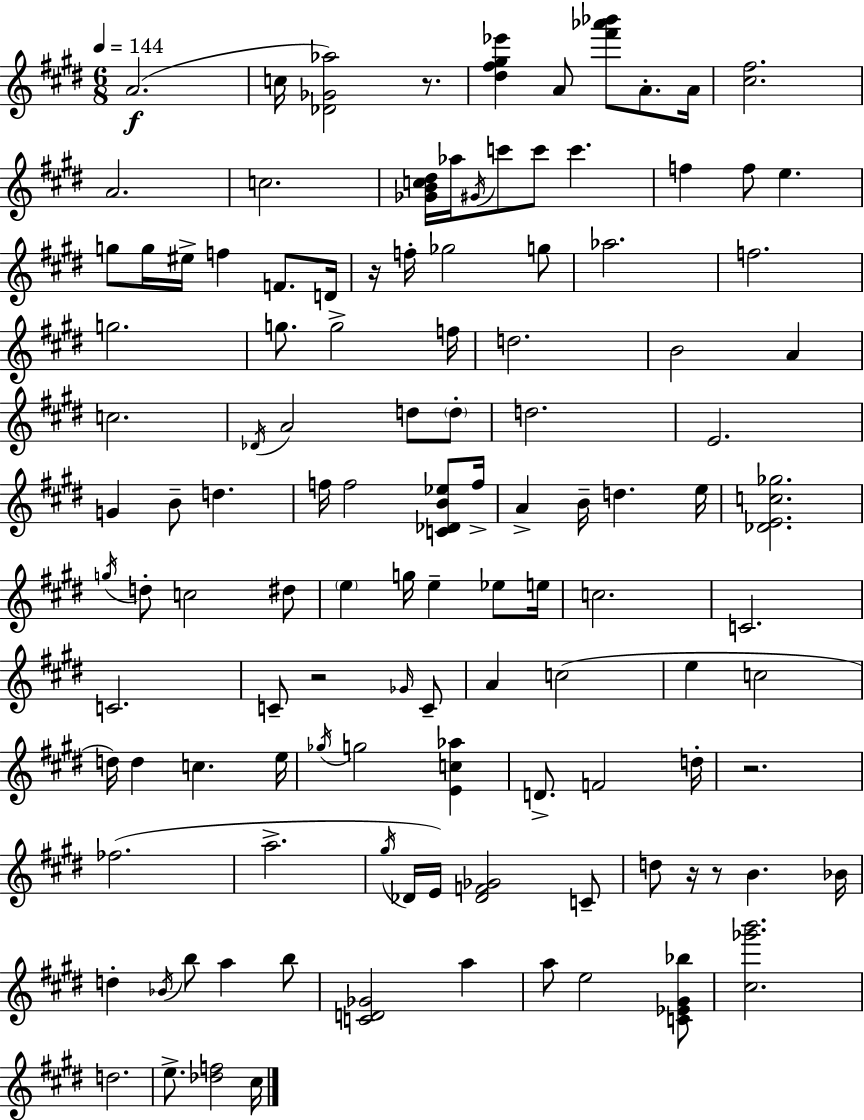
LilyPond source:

{
  \clef treble
  \numericTimeSignature
  \time 6/8
  \key e \major
  \tempo 4 = 144
  a'2.(\f | c''16 <des' ges' aes''>2) r8. | <dis'' fis'' gis'' ees'''>4 a'8 <fis''' aes''' bes'''>8 a'8.-. a'16 | <cis'' fis''>2. | \break a'2. | c''2. | <ges' b' c'' dis''>16 aes''16 \acciaccatura { gis'16 } c'''8 c'''8 c'''4. | f''4 f''8 e''4. | \break g''8 g''16 eis''16-> f''4 f'8. d'16 | r16 f''16-. ges''2 g''8 | aes''2. | f''2. | \break g''2. | g''8. g''2-> f''16 | d''2. | b'2 a'4 | \break c''2. | \acciaccatura { des'16 } a'2 d''8 \parenthesize d''8-. | d''2. | e'2. | \break g'4 b'8-- d''4. | f''16 f''2 <c' des' b' ees''>8 f''16-> | a'4-> b'16-- d''4. e''16 | <des' e' c'' ges''>2. | \break \acciaccatura { g''16 } d''8-. c''2 dis''8 | \parenthesize e''4 g''16 e''4-- ees''8 e''16 | c''2. | c'2. | \break c'2. | c'8-- r2 \grace { ges'16 } c'8-- | a'4 c''2( | e''4 c''2 | \break d''16) d''4 c''4. e''16 | \acciaccatura { ges''16 } g''2 <e' c'' aes''>4 | d'8.-> f'2 d''16-. | r2. | \break fes''2.( | a''2.-> | \acciaccatura { gis''16 } des'16 e'16) <des' f' ges'>2 c'8-- | d''8 r16 r8 b'4. bes'16 | \break d''4-. \acciaccatura { bes'16 } b''8 a''4 b''8 | <c' d' ges'>2 a''4 | a''8 e''2 <c' ees' gis' bes''>8 | <cis'' ges''' b'''>2. | \break d''2. | e''8.-> <des'' f''>2 cis''16 | \bar "|."
}